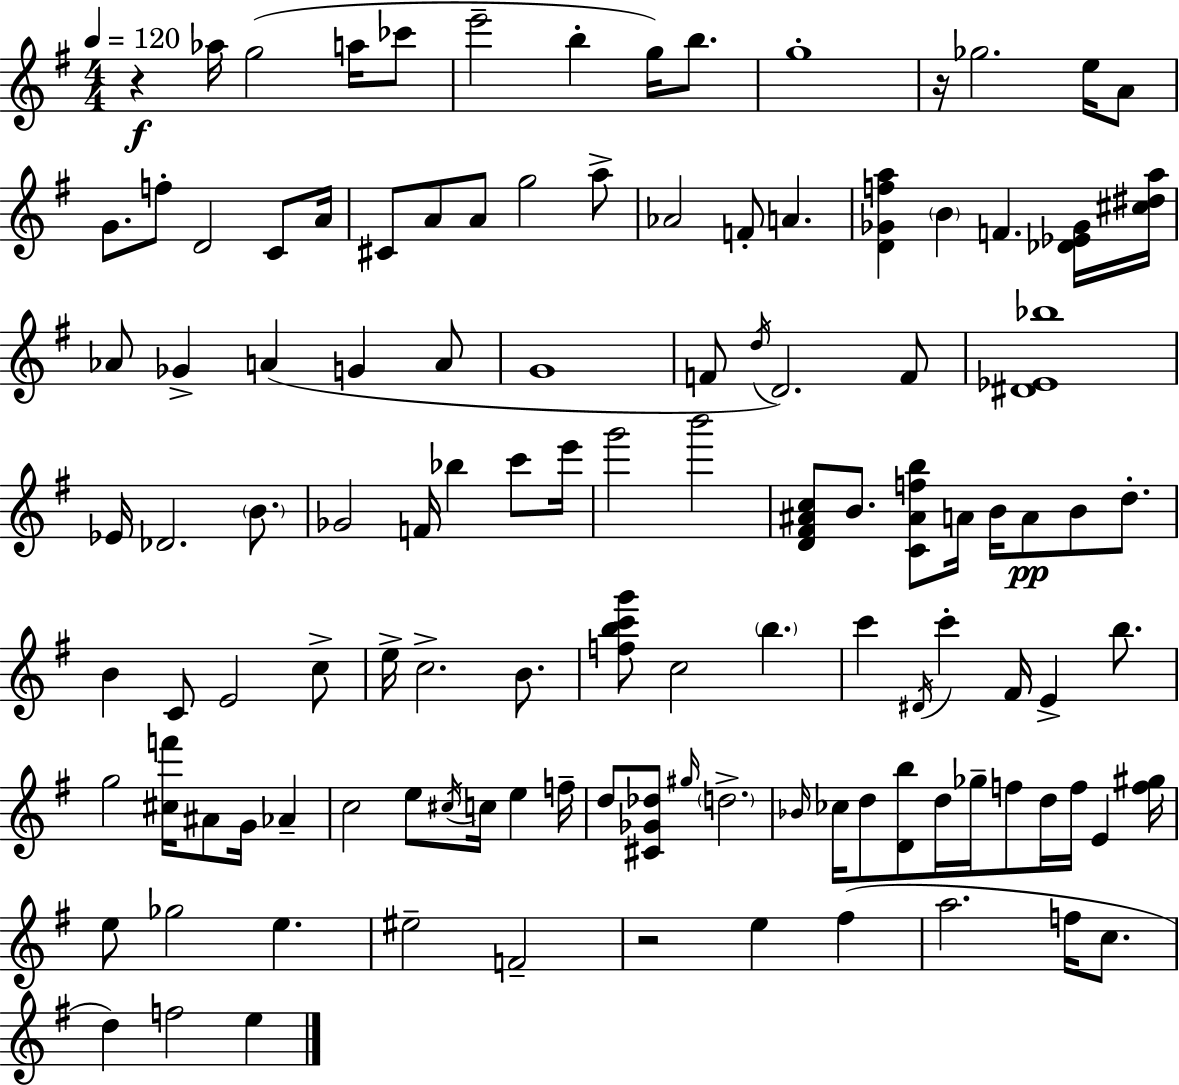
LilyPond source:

{
  \clef treble
  \numericTimeSignature
  \time 4/4
  \key g \major
  \tempo 4 = 120
  r4\f aes''16 g''2( a''16 ces'''8 | e'''2-- b''4-. g''16) b''8. | g''1-. | r16 ges''2. e''16 a'8 | \break g'8. f''8-. d'2 c'8 a'16 | cis'8 a'8 a'8 g''2 a''8-> | aes'2 f'8-. a'4. | <d' ges' f'' a''>4 \parenthesize b'4 f'4. <des' ees' ges'>16 <cis'' dis'' a''>16 | \break aes'8 ges'4-> a'4( g'4 a'8 | g'1 | f'8 \acciaccatura { d''16 }) d'2. f'8 | <dis' ees' bes''>1 | \break ees'16 des'2. \parenthesize b'8. | ges'2 f'16 bes''4 c'''8 e'''16 | g'''2 b'''2 | <d' fis' ais' c''>8 b'8. <c' ais' f'' b''>8 a'16 b'16 a'8\pp b'8 d''8.-. | \break b'4 c'8 e'2 c''8-> | e''16-> c''2.-> b'8. | <f'' b'' c''' g'''>8 c''2 \parenthesize b''4. | c'''4 \acciaccatura { dis'16 } c'''4-. fis'16 e'4-> b''8. | \break g''2 <cis'' f'''>16 ais'8 g'16 aes'4-- | c''2 e''8 \acciaccatura { cis''16 } c''16 e''4 f''16-- | d''8 <cis' ges' des''>8 \grace { gis''16 } \parenthesize d''2.-> | \grace { bes'16 } ces''16 d''8 <d' b''>8 d''16 ges''16-- f''8 d''16 f''16 e'4 <f'' gis''>16 | \break e''8 ges''2 e''4. | eis''2-- f'2-- | r2 e''4 fis''4( | a''2. f''16 c''8. | \break d''4) f''2 e''4 | \bar "|."
}